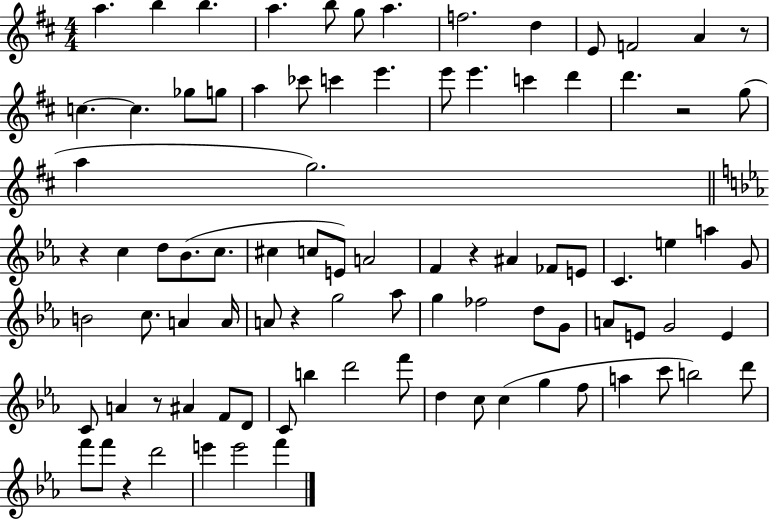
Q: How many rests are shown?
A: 7